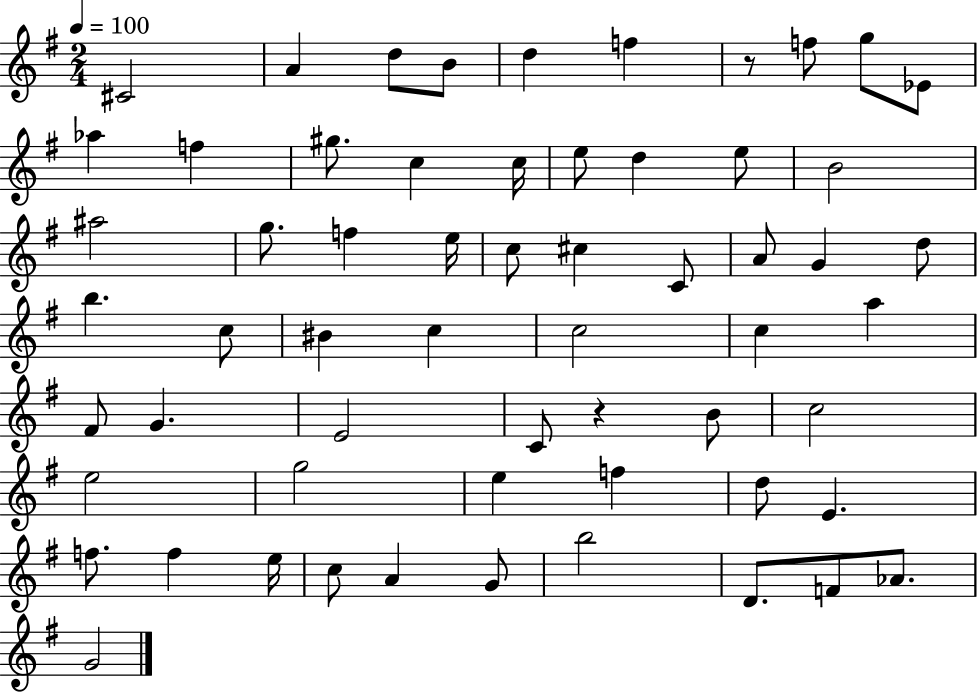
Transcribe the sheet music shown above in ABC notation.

X:1
T:
M:2/4
L:1/8
Q:1/4=100
K:G
^C4 | A2 d B | d2 =f2 | z =f g _E |
_a2 =f2 | ^g3/2 c2 c/2 | e d2 e | B4 |
^a4 | g3/2 =f2 e/2 | c ^c2 =C | A G2 d |
b3 c | ^B2 c2 | c4 | c2 a2 |
F G3 | E4 | C z2 B | c4 |
e4 | g4 | e2 =f2 | d E3 |
=f3/2 =f2 e/2 | c A2 G | b4 | D3/2 =F _A3/2 |
G4 |]